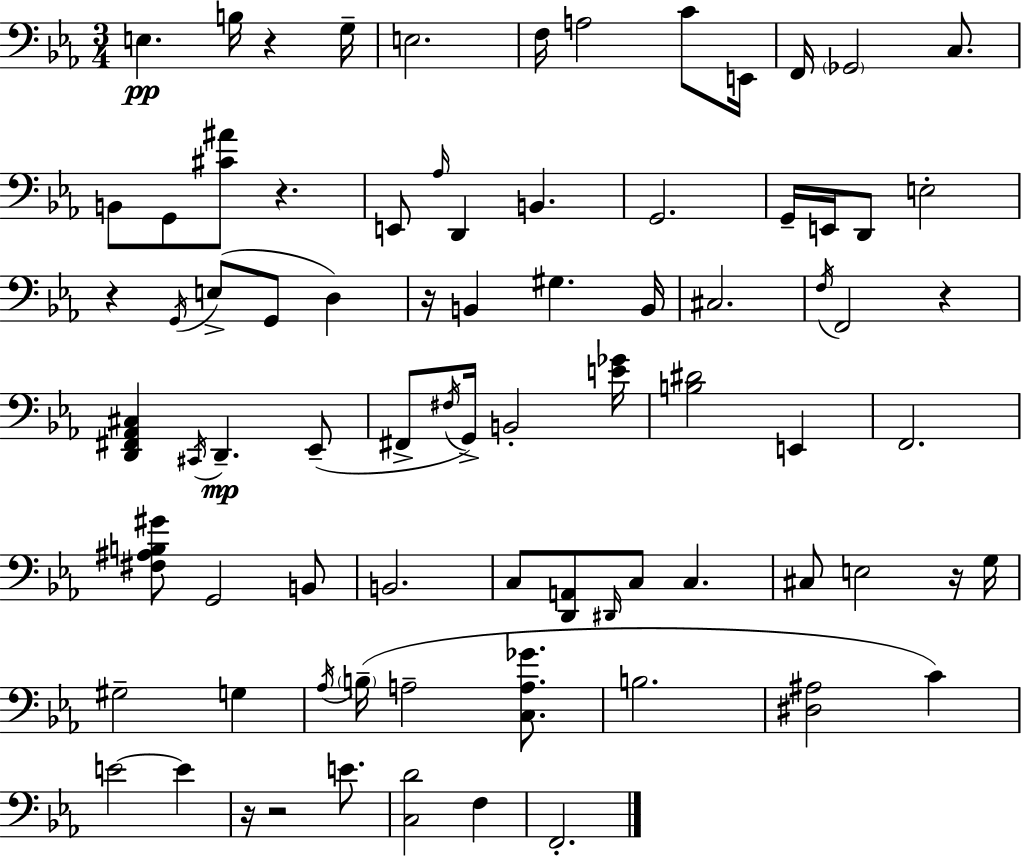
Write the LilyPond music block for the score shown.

{
  \clef bass
  \numericTimeSignature
  \time 3/4
  \key c \minor
  e4.\pp b16 r4 g16-- | e2. | f16 a2 c'8 e,16 | f,16 \parenthesize ges,2 c8. | \break b,8 g,8 <cis' ais'>8 r4. | e,8 \grace { aes16 } d,4 b,4. | g,2. | g,16-- e,16 d,8 e2-. | \break r4 \acciaccatura { g,16 } e8->( g,8 d4) | r16 b,4 gis4. b,16 | cis2. | \acciaccatura { f16 } f,2 r4 | \break <d, fis, aes, cis>4 \acciaccatura { cis,16 } d,4.--\mp ees,8--( | fis,8-> \acciaccatura { fis16 }) g,16-> b,2-. <e' ges'>16 | <b dis'>2 e,4 | f,2. | \break <fis ais b gis'>8 g,2 b,8 | b,2. | c8 <d, a,>8 \grace { dis,16 } c8 c4. | cis8 e2 r16 g16 | \break gis2-- g4 | \acciaccatura { aes16 } \parenthesize b16--( a2-- <c a ges'>8. | b2. | <dis ais>2 c'4) | \break e'2~ e'4 | r16 r2 e'8. | <c d'>2 f4 | f,2.-. | \break \bar "|."
}